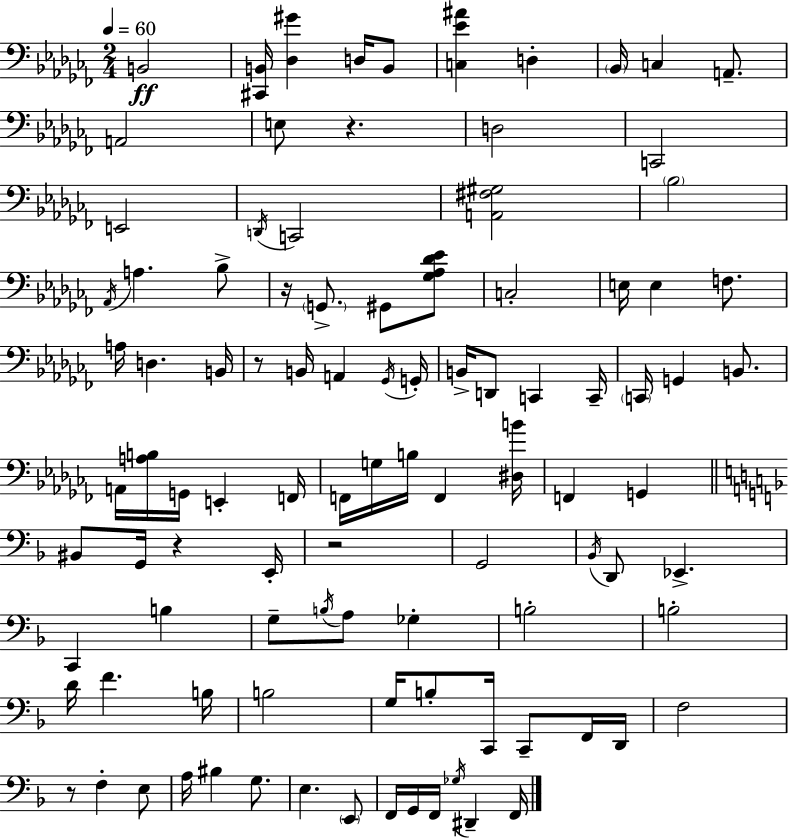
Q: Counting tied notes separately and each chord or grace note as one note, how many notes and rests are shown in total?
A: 100